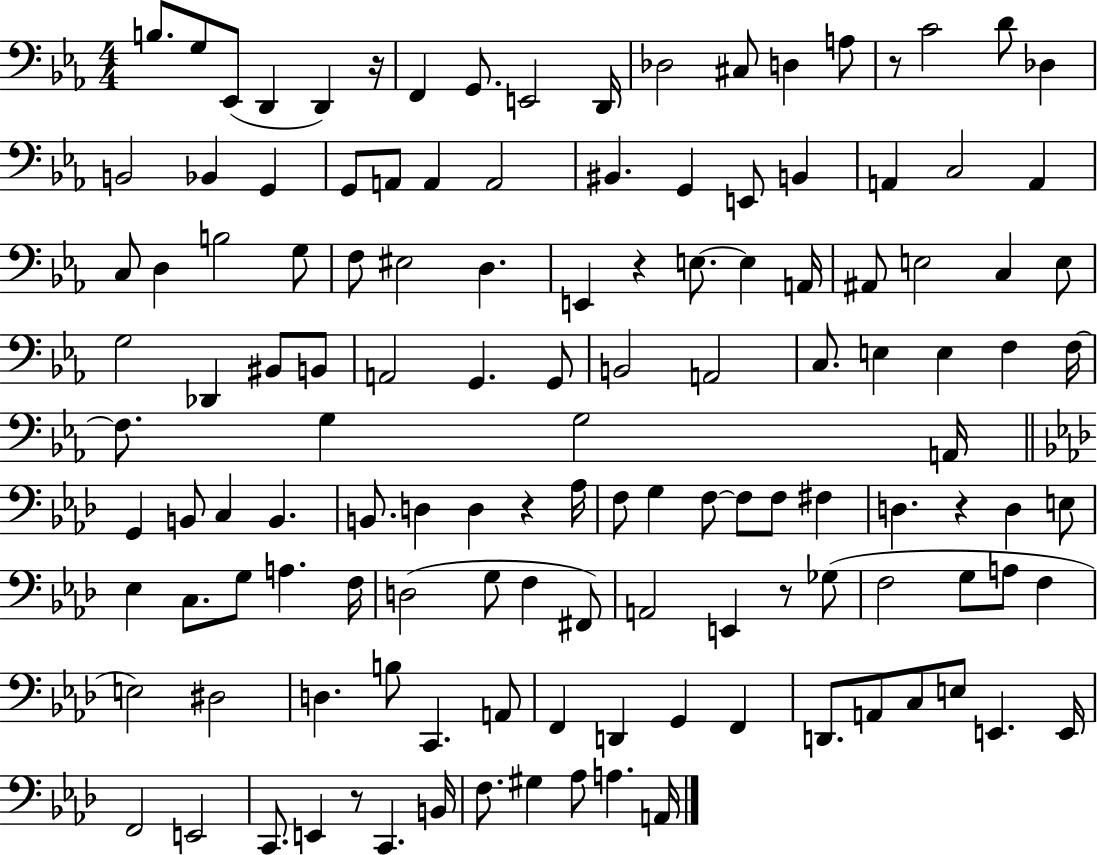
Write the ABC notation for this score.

X:1
T:
M:4/4
L:1/8
K:Eb clef=bass
=B,3/2 G, (E,, D,,2 D,,2) z/2 | F,,2 G,,3/2 =E,,4 D,,/2 | _D,4 ^C, =D,2 =A, | z C4 D _D,2 |
=B,,4 _B,,2 G,,2 | G,, =A,, =A,,2 =A,,4 | ^B,,3 G,,2 =E,, =B,,2 | =A,,2 C,4 =A,,2 |
C, D,2 =B,4 G, | F, ^E,4 D,3 | =E,,2 z2 =E,3/2- =E,2 =A,,/2 | ^A,, =E,4 C,2 =E, |
G,4 _D,,2 ^B,, =B,, | =A,,4 G,,3 G,, | =B,,4 =A,,4 | C,3/2 =E,2 =E,2 F,2 F,/2- |
F,3/2 G,2 G,4 =A,,/2 ||
K:Ab clef=bass
G,,2 =B,, C,2 =B,,3 | =B,,3/2 =D,2 =D,2 z2 A,/2 | F, G,2 F,- F, F, ^F,2 | =D,3 z2 =D,2 =E, |
E,2 C,3/2 G, =A,3 F,/2 | (=D,4 G, F,2 ^F,,) | =A,,4 =E,,2 z (_G, | F,4 G, =A, F,2 |
=E,4) ^D,4 | =D,3 =B, C,,3 =A,, | F,,2 =D,,2 G,,2 F,,2 | =D,,3/2 =A,, C, =E, =E,,3 =E,,/2 |
F,,4 =E,,4 | C,,3/2 =E,,2 z C,,3 =B,,/2 | F,3/2 ^G,2 A, =A,3 =A,,/2 |]